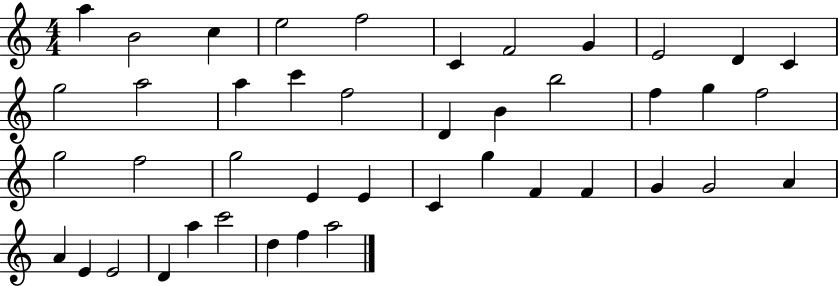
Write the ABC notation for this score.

X:1
T:
M:4/4
L:1/8
K:C
a2 B4 c2 | e4 f4 | C2 F4 G2 | E4 D2 C2 |
g4 a4 | a2 c'2 f4 | D2 B2 b4 | f2 g2 f4 |
g4 f4 | g4 E2 E2 | C2 g2 F2 F2 | G2 G4 A2 |
A2 E2 E4 | D2 a2 c'4 | d2 f2 a4 |]